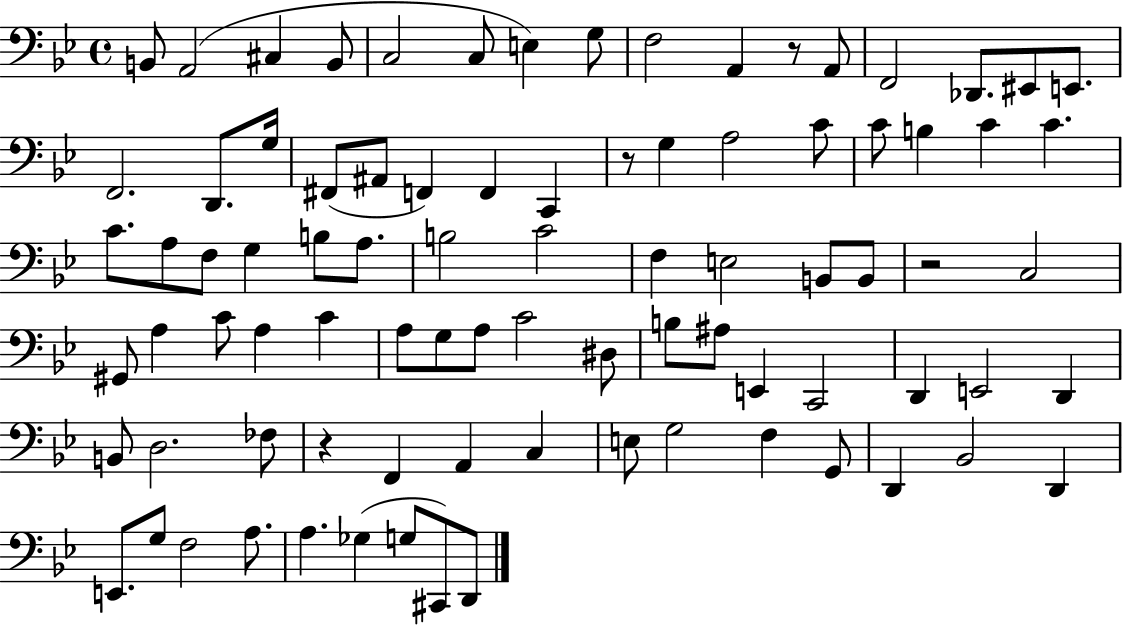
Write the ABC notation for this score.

X:1
T:
M:C
L:1/8
K:Bb clef=bass
=B,, (A,,4 ^C,2 =B,, | C,4 C, =E,2) G, | F,4 A,,2 z A,, | F,,4 _D,,3/2 ^E,, =E,,3/2 |
F,,6 D,,3/2 G,/2 | (^F,, ^A,, =F,,2) =F,,2 C,,2 | z G,2 A,4 C | C =B,2 C2 C3 |
C3/2 A, F, G,2 =B, A,3/2 | =B,4 C4 | F,2 =E,4 =B,, =B,, | z4 C,4 |
^G,, A,2 C A,2 C2 | A, G, A, C4 ^D, | =B, ^A, =E,,2 C,,4 | D,,2 =E,,4 D,,2 |
=B,, D,6 _F, | z2 F,,2 A,,2 C,2 | =E, G,4 F,2 G,, | D,,2 B,,4 D,,2 |
=E,,3/2 G, F,4 A,3/2 | A,3 (_G,2 =G, ^C,,) D,, |]